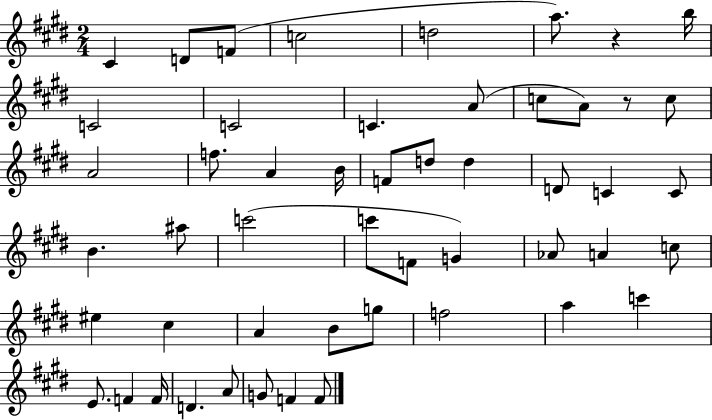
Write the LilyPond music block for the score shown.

{
  \clef treble
  \numericTimeSignature
  \time 2/4
  \key e \major
  cis'4 d'8 f'8( | c''2 | d''2 | a''8.) r4 b''16 | \break c'2 | c'2 | c'4. a'8( | c''8 a'8) r8 c''8 | \break a'2 | f''8. a'4 b'16 | f'8 d''8 d''4 | d'8 c'4 c'8 | \break b'4. ais''8 | c'''2( | c'''8 f'8 g'4) | aes'8 a'4 c''8 | \break eis''4 cis''4 | a'4 b'8 g''8 | f''2 | a''4 c'''4 | \break e'8. f'4 f'16 | d'4. a'8 | g'8 f'4 f'8 | \bar "|."
}